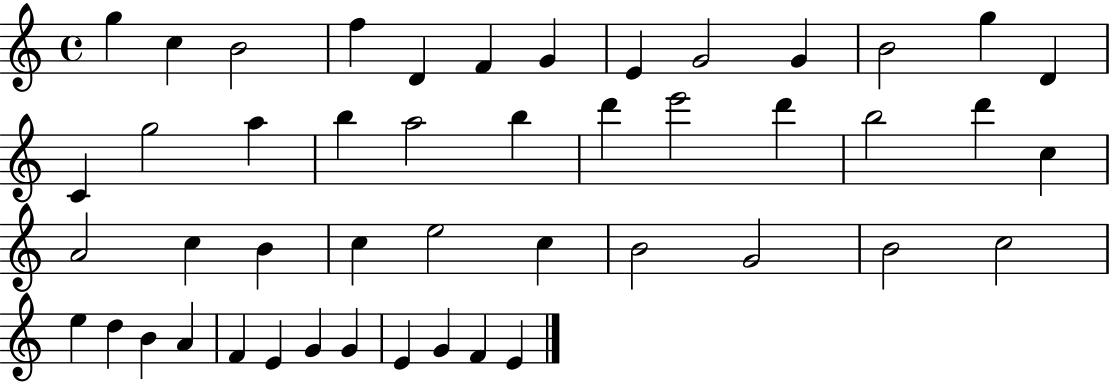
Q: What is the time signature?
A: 4/4